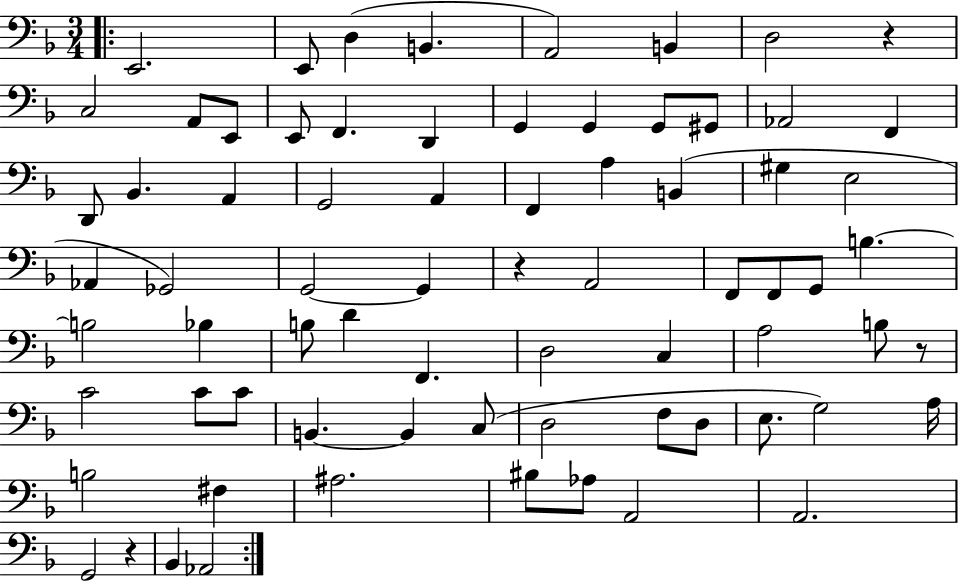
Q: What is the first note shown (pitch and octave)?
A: E2